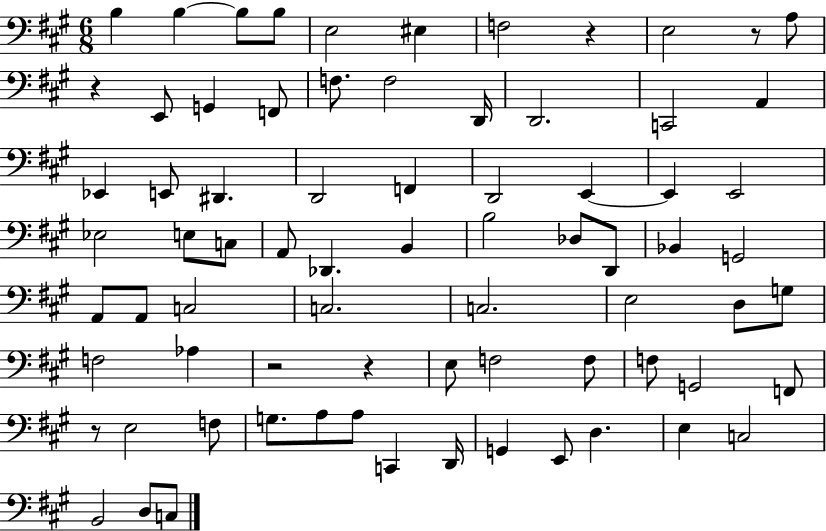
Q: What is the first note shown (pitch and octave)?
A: B3